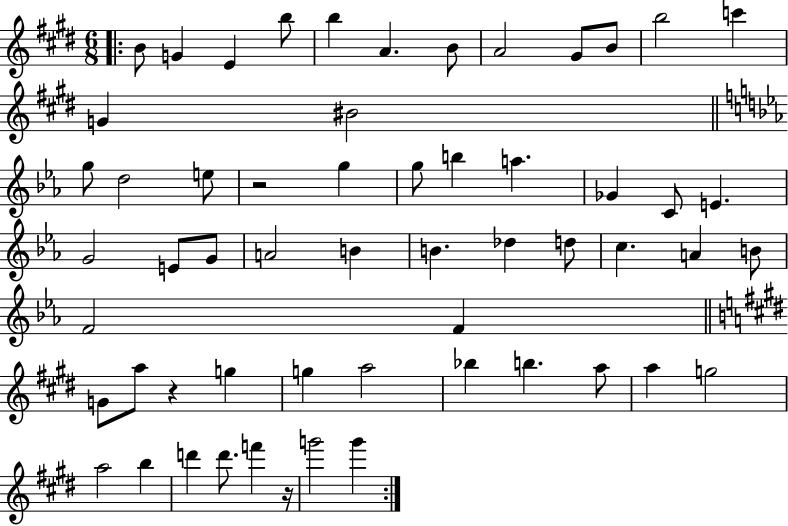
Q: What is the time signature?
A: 6/8